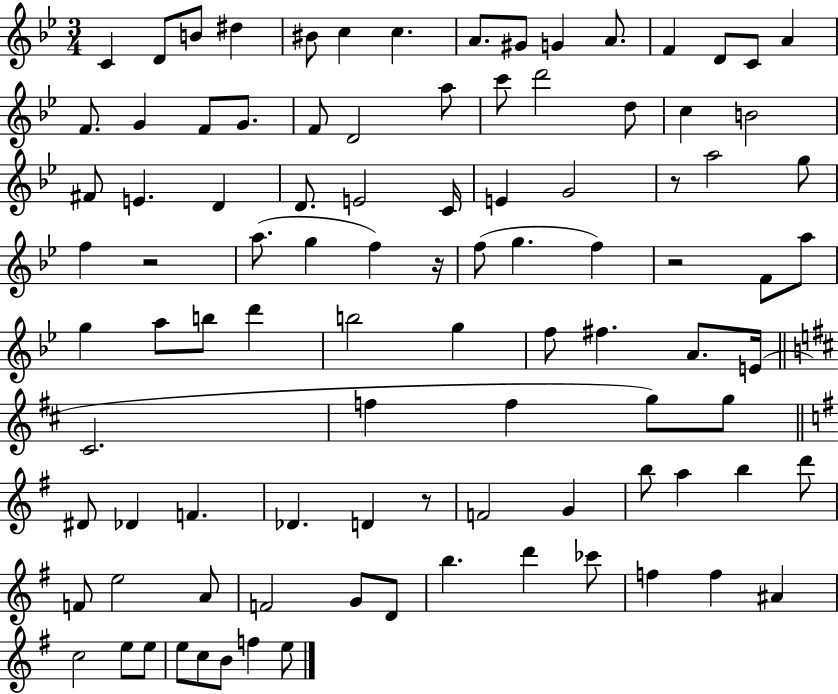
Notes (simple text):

C4/q D4/e B4/e D#5/q B#4/e C5/q C5/q. A4/e. G#4/e G4/q A4/e. F4/q D4/e C4/e A4/q F4/e. G4/q F4/e G4/e. F4/e D4/h A5/e C6/e D6/h D5/e C5/q B4/h F#4/e E4/q. D4/q D4/e. E4/h C4/s E4/q G4/h R/e A5/h G5/e F5/q R/h A5/e. G5/q F5/q R/s F5/e G5/q. F5/q R/h F4/e A5/e G5/q A5/e B5/e D6/q B5/h G5/q F5/e F#5/q. A4/e. E4/s C#4/h. F5/q F5/q G5/e G5/e D#4/e Db4/q F4/q. Db4/q. D4/q R/e F4/h G4/q B5/e A5/q B5/q D6/e F4/e E5/h A4/e F4/h G4/e D4/e B5/q. D6/q Cb6/e F5/q F5/q A#4/q C5/h E5/e E5/e E5/e C5/e B4/e F5/q E5/e